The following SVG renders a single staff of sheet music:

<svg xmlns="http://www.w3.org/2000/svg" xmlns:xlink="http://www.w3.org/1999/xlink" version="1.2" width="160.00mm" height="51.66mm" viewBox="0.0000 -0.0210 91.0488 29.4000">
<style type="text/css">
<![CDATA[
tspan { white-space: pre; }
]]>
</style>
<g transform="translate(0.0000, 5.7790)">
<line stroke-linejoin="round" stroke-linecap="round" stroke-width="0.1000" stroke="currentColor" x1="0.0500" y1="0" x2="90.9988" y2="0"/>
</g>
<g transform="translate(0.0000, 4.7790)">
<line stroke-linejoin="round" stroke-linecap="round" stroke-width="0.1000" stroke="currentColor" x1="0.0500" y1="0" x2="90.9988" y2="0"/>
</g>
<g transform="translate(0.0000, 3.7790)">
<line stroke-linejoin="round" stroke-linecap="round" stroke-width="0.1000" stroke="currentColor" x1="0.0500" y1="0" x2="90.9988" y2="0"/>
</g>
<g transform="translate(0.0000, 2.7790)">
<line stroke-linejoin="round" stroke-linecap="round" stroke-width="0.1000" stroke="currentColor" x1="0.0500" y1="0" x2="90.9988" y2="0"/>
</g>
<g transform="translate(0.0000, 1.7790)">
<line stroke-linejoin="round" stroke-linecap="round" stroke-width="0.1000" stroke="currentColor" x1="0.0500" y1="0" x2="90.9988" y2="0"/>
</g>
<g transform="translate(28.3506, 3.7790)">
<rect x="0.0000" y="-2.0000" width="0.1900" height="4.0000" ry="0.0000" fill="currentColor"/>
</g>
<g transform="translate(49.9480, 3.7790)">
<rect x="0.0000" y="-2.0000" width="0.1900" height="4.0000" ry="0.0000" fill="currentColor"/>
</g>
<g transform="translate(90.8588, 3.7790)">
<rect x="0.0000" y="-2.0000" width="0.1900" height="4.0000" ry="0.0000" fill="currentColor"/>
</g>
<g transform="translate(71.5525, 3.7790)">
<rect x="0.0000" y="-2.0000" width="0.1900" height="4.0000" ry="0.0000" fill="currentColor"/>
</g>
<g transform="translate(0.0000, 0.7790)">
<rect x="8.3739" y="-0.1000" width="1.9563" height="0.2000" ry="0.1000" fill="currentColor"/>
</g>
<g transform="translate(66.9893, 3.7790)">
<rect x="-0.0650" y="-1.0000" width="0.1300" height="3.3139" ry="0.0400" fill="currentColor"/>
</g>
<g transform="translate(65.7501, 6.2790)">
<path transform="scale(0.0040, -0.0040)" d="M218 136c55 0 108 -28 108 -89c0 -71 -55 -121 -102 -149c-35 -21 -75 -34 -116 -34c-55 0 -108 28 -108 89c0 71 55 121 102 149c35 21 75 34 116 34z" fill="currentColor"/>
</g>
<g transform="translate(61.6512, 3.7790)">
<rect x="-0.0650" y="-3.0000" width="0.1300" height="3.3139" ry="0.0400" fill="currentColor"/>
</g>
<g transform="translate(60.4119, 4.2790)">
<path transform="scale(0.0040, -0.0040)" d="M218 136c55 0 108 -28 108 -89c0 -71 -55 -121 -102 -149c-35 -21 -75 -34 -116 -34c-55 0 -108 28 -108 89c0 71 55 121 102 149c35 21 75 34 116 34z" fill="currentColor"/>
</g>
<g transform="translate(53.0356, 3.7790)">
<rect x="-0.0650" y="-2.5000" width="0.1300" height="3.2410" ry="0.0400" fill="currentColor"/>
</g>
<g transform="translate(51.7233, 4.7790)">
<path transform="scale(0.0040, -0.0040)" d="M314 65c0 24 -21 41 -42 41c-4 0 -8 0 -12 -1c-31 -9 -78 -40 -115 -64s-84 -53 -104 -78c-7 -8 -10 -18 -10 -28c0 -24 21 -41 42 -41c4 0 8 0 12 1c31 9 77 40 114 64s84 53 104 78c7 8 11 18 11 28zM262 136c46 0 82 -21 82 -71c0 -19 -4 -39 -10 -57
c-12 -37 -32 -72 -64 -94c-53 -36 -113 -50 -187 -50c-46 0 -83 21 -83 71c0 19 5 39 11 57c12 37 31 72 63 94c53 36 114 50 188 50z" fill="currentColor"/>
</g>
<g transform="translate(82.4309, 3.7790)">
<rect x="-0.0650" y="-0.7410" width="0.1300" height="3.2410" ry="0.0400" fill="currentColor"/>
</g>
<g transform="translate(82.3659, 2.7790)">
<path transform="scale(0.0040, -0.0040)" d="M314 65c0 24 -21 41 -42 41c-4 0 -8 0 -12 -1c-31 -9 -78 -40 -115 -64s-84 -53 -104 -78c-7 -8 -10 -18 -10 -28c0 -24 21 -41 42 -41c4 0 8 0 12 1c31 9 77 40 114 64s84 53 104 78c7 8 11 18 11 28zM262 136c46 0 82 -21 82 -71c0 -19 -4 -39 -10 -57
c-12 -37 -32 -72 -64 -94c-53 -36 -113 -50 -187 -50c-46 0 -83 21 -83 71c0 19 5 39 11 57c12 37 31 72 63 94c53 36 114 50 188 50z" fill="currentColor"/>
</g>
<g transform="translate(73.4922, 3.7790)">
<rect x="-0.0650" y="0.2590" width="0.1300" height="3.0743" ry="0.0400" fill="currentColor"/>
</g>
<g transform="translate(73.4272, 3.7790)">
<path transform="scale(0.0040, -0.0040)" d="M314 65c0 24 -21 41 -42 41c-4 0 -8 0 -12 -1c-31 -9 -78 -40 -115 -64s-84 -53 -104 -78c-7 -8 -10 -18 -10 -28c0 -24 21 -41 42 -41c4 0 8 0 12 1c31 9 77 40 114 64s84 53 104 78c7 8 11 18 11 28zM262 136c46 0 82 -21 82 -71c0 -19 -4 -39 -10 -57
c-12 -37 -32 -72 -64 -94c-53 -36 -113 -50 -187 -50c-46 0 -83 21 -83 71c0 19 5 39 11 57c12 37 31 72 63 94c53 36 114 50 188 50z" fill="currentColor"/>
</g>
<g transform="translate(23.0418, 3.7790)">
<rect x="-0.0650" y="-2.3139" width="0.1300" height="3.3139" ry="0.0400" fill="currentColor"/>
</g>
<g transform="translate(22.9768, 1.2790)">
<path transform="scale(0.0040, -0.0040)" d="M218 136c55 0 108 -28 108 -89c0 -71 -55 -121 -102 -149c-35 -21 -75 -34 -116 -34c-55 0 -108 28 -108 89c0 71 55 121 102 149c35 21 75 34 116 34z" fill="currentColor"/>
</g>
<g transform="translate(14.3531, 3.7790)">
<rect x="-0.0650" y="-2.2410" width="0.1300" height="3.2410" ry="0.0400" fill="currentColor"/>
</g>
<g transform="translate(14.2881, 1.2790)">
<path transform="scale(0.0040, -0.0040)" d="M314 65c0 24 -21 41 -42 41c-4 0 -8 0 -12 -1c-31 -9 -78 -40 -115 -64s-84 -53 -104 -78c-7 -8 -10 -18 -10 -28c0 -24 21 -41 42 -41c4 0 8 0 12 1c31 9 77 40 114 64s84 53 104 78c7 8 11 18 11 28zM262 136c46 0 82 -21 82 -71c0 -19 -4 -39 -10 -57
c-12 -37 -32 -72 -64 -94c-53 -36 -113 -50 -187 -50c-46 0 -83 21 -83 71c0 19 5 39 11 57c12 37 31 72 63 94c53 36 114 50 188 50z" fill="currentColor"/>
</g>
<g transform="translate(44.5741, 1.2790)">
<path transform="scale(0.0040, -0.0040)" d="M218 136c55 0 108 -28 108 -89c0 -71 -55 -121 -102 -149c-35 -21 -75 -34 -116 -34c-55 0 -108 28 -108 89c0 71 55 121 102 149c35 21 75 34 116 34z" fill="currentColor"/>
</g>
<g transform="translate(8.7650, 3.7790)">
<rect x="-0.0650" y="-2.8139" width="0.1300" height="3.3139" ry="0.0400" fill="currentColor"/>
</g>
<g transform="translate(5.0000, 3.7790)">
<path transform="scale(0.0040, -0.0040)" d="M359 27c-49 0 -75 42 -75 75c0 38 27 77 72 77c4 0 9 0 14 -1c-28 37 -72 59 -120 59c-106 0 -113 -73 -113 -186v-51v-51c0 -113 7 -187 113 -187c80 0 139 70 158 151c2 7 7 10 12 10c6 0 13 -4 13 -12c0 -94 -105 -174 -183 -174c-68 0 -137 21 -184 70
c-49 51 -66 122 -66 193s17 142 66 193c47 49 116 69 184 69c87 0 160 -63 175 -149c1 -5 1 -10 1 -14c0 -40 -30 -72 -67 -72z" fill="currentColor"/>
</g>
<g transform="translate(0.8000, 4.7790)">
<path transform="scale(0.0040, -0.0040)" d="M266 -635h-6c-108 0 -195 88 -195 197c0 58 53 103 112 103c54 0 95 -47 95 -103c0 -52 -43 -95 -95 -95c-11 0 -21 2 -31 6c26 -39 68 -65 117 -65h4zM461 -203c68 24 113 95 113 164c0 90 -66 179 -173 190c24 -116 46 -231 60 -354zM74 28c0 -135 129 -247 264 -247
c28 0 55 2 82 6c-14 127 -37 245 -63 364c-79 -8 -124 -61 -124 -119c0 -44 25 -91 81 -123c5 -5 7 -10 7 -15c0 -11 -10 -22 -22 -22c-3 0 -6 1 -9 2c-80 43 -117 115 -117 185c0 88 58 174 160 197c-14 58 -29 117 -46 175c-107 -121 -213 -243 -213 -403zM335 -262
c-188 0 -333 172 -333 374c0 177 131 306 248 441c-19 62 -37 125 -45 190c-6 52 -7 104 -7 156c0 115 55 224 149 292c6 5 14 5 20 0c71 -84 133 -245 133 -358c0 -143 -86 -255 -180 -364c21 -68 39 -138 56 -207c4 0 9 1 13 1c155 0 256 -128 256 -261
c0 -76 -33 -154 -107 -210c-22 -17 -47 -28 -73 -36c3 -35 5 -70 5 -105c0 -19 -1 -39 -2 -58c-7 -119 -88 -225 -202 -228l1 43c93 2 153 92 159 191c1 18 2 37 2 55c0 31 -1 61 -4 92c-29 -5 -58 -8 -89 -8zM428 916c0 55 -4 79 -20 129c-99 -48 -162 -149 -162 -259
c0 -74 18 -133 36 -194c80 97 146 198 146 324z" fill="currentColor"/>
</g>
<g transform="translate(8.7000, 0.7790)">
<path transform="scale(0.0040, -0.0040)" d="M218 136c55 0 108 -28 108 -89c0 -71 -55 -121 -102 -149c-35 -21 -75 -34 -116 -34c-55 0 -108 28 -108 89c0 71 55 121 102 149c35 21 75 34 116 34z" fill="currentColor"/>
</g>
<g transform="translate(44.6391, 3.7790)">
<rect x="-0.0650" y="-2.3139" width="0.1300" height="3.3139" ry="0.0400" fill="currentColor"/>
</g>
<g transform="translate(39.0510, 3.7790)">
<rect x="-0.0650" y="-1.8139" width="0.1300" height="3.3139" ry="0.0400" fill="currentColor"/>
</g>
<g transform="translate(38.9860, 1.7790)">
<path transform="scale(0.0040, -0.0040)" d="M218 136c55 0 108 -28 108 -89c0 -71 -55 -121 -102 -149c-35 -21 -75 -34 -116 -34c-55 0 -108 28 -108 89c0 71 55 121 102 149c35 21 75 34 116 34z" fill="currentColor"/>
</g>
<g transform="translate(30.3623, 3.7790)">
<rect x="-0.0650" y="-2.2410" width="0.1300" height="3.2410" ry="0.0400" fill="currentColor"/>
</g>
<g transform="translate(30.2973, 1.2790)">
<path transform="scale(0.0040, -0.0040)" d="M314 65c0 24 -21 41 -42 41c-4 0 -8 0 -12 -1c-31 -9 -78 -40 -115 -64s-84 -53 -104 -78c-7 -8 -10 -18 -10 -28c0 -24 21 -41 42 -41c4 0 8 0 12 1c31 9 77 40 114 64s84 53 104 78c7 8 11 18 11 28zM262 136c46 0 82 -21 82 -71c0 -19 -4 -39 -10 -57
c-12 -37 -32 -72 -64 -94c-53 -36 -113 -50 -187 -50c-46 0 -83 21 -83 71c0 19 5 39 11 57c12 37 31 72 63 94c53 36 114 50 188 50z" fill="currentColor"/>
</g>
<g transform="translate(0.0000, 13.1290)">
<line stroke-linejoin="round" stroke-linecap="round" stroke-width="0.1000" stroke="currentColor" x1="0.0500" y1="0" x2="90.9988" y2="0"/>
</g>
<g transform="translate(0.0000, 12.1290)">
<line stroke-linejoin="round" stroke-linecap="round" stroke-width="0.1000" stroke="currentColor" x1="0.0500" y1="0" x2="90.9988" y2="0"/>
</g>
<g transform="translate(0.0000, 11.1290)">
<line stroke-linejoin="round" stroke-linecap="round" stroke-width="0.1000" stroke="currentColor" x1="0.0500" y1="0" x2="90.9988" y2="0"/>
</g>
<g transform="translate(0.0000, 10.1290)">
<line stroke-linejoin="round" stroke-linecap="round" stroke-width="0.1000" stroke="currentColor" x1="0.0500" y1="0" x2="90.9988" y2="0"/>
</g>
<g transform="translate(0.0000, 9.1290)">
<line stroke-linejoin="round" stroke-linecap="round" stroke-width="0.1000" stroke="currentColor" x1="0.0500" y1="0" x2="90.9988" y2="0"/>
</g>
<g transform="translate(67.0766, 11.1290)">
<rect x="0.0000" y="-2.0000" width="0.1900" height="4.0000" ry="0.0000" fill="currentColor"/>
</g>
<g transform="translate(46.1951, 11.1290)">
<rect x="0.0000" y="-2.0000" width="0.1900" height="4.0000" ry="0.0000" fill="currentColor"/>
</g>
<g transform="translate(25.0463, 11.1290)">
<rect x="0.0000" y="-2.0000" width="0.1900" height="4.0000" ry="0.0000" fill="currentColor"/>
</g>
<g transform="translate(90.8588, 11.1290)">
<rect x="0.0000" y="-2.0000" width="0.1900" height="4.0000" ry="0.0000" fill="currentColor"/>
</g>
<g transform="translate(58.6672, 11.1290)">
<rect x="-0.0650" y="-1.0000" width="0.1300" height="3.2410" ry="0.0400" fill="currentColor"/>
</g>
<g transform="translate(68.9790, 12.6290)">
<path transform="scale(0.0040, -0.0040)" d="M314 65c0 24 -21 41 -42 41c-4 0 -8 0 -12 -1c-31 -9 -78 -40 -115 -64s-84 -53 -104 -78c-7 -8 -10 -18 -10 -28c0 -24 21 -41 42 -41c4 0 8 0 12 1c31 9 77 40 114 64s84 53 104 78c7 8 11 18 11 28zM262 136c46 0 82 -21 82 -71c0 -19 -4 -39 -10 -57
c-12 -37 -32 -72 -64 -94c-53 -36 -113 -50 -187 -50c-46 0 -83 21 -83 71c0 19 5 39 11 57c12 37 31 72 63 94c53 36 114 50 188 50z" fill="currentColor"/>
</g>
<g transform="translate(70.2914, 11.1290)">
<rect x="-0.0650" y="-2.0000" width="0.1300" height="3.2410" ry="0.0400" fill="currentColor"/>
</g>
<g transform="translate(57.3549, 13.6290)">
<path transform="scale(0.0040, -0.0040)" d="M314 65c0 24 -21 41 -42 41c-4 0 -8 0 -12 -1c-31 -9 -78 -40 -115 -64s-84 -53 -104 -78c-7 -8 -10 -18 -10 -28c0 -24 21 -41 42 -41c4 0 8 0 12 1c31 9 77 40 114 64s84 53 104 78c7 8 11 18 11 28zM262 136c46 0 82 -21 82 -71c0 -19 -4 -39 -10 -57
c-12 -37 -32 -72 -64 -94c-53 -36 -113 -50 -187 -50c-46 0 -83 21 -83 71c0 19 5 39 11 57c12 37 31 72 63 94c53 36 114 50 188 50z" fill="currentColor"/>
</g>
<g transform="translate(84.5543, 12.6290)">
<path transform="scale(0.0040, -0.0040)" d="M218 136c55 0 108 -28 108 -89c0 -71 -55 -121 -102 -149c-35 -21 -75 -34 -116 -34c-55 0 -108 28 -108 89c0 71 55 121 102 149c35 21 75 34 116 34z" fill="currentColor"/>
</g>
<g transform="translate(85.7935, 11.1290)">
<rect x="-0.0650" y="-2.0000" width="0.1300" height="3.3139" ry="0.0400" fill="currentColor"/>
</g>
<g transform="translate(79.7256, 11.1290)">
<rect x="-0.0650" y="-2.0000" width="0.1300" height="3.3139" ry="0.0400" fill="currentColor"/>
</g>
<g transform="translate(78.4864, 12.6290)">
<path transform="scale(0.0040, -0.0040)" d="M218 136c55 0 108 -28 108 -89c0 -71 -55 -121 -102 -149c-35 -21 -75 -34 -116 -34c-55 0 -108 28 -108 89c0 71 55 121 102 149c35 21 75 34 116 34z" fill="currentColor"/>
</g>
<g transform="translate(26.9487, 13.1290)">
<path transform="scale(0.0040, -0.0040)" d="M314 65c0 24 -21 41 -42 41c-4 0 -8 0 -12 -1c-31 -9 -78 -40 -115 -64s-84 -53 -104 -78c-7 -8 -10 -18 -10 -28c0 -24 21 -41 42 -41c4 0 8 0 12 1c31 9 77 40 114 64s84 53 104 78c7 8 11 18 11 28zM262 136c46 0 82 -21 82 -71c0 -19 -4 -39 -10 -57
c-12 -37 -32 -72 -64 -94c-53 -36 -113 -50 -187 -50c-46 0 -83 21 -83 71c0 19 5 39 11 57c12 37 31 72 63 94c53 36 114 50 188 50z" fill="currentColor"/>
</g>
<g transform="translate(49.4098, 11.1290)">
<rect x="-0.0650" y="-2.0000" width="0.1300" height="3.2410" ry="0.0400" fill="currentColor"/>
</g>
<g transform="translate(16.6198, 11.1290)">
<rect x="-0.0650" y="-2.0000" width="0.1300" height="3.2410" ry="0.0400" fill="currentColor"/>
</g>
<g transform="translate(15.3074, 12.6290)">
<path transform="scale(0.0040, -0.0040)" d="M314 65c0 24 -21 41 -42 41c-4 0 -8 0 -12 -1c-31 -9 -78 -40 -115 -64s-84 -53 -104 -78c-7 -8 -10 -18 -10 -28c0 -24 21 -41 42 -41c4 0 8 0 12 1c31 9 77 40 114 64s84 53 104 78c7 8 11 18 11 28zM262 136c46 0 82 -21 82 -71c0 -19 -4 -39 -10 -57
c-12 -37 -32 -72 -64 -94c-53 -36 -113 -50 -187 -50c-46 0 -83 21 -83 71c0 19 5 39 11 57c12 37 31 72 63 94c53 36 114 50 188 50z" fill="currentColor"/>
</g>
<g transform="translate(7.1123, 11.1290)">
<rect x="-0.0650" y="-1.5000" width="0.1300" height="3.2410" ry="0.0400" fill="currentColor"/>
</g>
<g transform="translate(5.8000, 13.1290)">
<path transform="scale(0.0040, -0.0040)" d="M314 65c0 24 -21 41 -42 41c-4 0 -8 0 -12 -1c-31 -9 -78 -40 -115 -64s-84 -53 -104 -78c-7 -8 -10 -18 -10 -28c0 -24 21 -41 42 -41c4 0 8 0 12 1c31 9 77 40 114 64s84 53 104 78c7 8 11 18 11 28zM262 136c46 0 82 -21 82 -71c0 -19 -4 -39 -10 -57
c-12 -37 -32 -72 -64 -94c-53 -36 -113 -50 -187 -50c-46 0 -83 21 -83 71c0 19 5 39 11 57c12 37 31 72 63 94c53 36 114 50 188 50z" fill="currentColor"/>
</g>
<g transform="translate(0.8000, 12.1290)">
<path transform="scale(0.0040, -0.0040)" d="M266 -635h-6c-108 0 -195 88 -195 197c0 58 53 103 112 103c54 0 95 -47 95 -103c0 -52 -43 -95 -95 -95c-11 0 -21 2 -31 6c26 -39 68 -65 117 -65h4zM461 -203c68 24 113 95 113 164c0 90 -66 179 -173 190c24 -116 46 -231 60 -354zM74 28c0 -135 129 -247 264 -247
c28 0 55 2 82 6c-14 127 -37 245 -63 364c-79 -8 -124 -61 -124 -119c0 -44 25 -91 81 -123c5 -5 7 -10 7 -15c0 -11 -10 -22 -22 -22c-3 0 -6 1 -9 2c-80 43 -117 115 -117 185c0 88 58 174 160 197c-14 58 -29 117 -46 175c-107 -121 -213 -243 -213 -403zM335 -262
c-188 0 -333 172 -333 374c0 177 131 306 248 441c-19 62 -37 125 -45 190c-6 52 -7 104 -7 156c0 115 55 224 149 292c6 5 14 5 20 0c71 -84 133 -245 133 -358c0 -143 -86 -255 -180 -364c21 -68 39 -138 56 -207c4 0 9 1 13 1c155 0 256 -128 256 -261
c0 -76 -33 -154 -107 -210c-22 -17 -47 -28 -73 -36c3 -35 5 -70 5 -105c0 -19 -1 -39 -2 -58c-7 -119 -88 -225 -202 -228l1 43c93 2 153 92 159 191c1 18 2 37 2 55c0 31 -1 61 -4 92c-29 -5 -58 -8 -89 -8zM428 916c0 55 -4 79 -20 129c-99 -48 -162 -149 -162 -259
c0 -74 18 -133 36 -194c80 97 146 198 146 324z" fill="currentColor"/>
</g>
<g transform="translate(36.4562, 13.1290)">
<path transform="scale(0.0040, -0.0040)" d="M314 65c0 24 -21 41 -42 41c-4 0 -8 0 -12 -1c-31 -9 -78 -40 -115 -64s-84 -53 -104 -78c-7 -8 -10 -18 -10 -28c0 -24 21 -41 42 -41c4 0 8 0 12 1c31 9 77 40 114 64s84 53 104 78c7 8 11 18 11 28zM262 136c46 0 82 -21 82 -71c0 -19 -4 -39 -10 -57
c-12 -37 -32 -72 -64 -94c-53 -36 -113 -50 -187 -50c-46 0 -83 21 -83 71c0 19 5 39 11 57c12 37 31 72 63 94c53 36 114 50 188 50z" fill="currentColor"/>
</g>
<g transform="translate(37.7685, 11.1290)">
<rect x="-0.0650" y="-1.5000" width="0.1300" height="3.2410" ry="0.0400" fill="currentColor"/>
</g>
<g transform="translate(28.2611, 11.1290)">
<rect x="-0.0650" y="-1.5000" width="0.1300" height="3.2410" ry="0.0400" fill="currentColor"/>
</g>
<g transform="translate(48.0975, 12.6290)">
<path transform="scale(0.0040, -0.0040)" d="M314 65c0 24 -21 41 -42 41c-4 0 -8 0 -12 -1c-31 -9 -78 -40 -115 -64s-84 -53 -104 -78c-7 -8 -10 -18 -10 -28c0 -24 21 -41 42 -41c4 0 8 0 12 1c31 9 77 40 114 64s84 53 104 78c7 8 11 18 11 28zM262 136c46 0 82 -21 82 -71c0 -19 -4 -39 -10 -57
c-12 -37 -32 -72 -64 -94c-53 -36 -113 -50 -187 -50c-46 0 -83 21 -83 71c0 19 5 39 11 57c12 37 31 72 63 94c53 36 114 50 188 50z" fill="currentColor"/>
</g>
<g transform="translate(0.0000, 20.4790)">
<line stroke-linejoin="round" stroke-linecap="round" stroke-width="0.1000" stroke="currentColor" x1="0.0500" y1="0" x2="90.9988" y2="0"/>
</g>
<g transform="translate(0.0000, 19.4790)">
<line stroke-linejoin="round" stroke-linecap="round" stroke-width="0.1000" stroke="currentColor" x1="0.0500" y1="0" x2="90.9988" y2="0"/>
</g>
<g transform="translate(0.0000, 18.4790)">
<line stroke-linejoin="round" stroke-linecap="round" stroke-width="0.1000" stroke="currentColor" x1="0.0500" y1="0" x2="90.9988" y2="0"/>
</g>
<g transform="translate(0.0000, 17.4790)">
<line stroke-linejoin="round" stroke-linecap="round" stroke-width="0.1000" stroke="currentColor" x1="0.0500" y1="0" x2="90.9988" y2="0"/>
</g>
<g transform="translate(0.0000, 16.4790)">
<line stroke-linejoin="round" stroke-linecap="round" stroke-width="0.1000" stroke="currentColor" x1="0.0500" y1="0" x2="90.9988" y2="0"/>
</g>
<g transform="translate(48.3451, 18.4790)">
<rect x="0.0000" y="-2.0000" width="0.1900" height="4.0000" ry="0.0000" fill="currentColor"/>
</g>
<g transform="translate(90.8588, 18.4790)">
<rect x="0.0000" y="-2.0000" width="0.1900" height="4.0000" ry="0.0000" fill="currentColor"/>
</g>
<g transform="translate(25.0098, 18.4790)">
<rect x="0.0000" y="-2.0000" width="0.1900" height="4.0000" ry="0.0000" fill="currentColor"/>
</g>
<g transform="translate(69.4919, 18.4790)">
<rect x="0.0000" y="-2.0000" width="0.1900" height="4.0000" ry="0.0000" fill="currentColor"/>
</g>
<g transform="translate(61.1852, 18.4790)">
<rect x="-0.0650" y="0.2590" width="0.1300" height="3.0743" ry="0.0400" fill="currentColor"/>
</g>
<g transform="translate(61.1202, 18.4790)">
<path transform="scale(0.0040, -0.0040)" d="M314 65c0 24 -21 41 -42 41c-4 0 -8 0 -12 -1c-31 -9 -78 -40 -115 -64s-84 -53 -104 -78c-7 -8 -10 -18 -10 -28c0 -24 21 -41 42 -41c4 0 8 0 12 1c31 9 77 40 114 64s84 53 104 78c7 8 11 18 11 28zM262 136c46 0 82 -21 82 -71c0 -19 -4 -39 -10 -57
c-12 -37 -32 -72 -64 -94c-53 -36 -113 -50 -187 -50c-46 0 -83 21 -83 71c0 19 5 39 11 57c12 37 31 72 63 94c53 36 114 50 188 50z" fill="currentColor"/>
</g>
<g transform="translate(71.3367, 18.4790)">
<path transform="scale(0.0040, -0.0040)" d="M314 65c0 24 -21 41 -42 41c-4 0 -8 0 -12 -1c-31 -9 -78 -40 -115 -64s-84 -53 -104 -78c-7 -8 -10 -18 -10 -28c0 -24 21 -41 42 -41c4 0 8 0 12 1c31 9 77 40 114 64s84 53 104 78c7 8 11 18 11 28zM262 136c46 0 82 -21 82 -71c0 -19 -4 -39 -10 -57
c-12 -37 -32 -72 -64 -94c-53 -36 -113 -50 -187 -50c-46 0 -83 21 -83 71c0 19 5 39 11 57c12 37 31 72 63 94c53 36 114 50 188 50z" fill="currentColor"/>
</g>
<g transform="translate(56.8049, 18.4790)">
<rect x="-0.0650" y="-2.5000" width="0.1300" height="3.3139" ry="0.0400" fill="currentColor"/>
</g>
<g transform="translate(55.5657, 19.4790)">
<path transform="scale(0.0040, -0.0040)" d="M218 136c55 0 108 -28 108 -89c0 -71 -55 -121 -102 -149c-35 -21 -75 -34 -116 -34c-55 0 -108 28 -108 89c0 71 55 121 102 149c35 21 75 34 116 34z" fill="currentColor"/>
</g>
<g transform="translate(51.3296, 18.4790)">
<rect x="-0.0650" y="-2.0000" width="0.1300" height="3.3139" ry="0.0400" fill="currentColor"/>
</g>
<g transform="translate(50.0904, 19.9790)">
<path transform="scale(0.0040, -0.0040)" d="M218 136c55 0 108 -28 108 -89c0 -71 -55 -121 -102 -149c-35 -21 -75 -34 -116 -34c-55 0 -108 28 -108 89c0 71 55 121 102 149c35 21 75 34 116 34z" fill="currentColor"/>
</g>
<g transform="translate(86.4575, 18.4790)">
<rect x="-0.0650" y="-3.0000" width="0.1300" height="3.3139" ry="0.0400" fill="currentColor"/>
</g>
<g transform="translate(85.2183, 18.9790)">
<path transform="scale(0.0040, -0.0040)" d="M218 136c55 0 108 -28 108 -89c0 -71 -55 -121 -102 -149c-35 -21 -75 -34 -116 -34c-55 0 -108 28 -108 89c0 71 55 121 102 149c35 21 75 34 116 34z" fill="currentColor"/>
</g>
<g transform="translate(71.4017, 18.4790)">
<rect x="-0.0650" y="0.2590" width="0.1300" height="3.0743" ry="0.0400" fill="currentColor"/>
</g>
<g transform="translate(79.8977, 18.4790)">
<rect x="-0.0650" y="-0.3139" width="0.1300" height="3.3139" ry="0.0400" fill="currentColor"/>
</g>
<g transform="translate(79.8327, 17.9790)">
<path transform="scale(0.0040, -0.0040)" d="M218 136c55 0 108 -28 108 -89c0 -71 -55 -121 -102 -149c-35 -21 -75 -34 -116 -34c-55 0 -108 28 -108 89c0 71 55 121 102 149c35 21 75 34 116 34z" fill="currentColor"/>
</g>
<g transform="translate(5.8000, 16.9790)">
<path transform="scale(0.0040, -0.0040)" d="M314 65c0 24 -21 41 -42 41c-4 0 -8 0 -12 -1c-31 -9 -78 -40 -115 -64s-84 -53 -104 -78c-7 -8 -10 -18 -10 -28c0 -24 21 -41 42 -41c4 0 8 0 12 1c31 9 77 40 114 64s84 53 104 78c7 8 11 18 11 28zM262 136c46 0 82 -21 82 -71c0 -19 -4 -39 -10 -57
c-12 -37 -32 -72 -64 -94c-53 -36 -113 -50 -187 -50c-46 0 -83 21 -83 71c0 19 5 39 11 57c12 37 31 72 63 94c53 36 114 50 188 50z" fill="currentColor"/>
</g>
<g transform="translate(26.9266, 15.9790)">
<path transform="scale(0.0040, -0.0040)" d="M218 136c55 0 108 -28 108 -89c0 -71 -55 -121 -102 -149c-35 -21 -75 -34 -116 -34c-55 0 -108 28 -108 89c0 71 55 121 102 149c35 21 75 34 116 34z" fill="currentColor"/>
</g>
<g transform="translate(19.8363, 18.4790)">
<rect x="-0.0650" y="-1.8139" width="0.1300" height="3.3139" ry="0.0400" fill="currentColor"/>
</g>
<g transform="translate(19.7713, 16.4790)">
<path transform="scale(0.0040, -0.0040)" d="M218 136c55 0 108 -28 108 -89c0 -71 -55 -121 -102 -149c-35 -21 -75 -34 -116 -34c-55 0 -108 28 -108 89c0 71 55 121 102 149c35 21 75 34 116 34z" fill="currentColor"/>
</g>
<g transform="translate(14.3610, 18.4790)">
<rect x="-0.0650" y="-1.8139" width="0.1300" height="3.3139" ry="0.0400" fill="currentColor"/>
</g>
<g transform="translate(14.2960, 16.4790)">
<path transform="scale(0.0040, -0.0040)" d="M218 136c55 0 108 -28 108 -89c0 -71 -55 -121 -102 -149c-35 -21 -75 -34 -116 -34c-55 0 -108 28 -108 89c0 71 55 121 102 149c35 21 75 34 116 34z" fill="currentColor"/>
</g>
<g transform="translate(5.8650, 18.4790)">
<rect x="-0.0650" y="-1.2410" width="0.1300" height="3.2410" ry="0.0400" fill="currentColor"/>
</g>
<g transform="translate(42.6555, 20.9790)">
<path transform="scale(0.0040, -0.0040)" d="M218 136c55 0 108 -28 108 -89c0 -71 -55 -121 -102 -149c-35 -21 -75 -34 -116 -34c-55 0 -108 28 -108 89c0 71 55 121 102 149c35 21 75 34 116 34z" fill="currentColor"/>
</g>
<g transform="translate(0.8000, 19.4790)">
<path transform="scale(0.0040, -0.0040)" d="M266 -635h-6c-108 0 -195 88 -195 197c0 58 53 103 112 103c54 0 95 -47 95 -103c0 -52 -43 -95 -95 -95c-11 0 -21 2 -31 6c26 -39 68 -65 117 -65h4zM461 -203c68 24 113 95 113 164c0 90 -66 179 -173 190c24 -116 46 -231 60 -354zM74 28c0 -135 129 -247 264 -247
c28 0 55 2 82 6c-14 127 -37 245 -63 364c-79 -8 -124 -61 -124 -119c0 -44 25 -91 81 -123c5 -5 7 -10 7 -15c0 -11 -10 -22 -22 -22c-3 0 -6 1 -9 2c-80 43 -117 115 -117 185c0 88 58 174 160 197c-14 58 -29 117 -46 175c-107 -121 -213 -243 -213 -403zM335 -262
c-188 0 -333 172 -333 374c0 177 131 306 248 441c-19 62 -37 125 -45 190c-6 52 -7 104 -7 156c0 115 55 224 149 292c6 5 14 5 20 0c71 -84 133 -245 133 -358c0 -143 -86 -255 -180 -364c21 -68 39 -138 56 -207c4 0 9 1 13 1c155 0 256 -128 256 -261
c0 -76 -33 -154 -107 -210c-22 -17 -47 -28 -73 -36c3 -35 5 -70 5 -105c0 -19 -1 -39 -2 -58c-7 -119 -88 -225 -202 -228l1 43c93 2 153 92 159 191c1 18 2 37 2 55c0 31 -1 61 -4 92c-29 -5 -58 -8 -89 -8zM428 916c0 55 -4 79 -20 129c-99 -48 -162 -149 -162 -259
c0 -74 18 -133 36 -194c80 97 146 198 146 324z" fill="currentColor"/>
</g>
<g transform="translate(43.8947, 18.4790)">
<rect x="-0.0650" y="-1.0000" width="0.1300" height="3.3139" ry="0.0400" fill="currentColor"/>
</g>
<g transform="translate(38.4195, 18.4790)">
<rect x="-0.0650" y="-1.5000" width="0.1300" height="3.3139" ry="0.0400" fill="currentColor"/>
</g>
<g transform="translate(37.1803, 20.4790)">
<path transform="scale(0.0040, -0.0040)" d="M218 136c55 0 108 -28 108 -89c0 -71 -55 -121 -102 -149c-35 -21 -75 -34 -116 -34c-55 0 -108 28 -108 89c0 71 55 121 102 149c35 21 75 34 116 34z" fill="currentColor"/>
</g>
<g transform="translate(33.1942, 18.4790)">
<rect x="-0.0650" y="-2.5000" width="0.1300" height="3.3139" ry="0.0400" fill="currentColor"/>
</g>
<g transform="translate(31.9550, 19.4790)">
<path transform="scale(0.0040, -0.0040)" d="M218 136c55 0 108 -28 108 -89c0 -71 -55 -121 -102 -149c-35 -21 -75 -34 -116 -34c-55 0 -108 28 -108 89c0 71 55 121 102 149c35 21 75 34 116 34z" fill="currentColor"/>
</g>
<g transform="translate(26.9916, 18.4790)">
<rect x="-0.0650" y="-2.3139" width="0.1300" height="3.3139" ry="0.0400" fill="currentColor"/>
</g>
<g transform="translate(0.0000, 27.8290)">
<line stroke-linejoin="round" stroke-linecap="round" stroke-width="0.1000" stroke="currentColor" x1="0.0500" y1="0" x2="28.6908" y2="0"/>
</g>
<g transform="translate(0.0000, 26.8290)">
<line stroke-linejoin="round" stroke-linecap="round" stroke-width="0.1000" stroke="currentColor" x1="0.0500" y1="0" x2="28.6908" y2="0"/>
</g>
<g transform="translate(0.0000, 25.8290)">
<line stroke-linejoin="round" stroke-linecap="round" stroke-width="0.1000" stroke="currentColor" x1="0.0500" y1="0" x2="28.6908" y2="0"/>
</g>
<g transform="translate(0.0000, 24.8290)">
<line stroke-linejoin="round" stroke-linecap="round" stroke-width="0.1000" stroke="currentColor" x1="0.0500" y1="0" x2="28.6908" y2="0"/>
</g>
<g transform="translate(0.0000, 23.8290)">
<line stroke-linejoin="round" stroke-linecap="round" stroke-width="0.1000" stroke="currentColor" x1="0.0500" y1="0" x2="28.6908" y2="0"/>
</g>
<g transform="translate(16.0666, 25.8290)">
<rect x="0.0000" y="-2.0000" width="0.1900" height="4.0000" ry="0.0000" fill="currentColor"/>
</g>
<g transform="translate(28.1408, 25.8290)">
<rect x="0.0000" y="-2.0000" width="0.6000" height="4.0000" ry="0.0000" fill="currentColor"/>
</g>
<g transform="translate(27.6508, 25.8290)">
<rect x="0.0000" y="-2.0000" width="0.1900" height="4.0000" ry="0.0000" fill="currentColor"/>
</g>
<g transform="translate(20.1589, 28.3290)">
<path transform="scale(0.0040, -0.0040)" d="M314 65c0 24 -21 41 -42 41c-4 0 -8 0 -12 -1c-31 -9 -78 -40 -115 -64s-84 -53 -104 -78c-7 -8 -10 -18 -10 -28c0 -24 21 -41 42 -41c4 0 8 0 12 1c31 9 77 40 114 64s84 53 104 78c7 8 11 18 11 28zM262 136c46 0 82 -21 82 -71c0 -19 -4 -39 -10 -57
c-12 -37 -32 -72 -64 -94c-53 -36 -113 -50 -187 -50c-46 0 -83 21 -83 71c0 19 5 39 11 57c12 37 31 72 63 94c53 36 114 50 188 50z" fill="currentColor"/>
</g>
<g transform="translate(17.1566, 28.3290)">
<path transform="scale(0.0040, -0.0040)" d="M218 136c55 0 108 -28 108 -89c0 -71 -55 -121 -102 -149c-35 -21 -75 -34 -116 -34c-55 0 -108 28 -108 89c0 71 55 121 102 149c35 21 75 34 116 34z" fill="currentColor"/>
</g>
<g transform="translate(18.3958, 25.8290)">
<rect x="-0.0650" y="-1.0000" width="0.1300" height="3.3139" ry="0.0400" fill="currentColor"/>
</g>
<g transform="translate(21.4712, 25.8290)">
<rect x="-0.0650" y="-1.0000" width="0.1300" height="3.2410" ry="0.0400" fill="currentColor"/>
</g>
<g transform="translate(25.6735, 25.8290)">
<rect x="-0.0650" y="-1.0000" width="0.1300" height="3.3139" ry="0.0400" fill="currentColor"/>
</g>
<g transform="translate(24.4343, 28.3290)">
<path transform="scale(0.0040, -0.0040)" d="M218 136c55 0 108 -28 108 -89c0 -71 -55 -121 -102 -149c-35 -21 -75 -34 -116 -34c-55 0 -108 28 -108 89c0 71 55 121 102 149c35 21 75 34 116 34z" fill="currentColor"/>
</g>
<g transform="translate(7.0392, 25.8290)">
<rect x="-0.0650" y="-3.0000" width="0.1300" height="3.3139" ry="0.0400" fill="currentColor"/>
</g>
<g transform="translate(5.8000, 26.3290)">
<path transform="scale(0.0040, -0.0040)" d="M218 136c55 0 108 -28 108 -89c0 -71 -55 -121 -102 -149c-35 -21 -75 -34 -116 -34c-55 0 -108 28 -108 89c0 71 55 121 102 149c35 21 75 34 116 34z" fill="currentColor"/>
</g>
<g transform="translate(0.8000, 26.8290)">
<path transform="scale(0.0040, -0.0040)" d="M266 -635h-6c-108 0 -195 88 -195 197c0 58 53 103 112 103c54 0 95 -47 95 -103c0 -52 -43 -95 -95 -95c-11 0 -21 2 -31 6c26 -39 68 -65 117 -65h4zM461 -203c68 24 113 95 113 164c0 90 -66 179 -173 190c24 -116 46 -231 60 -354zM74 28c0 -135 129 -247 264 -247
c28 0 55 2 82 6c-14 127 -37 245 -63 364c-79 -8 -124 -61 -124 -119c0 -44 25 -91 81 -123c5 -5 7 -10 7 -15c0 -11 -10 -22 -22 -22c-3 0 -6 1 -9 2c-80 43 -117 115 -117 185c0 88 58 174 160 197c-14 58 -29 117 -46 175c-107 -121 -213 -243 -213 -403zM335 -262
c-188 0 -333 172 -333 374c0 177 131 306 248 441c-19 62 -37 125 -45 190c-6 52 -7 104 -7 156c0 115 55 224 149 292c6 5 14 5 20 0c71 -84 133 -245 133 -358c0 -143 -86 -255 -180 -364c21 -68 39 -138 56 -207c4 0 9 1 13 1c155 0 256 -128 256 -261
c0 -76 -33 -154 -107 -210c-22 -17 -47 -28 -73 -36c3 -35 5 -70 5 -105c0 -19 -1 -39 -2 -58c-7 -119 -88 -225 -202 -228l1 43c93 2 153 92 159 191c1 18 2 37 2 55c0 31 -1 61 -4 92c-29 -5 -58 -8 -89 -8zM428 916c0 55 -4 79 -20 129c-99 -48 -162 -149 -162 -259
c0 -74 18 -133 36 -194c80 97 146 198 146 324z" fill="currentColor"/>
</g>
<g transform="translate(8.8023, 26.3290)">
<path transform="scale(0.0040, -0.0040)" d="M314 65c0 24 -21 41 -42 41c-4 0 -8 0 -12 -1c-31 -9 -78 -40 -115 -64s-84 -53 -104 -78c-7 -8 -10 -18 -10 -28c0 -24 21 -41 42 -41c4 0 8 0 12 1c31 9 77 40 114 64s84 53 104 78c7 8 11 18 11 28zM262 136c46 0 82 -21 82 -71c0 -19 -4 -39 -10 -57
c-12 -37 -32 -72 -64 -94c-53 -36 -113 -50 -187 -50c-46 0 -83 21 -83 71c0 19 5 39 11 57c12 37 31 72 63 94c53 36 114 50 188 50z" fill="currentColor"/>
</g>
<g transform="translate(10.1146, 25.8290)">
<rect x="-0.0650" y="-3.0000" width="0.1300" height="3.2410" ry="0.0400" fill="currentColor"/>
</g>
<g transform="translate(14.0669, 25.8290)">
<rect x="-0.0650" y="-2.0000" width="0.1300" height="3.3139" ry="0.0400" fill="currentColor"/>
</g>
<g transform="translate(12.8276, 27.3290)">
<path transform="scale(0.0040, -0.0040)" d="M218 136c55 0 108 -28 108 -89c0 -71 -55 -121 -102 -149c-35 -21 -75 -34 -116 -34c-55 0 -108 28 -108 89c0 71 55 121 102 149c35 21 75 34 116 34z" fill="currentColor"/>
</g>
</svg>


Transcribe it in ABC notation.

X:1
T:
M:C
L:1/8
K:C
a2 g4 g2 | g4 f2 g2 | G4 A2 D2 | B4 d4 |
E4 F4 | E4 E4 | F4 D4 | F4 F2 F2 |
e4 f2 f2 | g2 G2 E2 D2 | F2 G2 B4 | B4 c2 A2 |
A2 A4 F2 | D2 D4 D2 |]